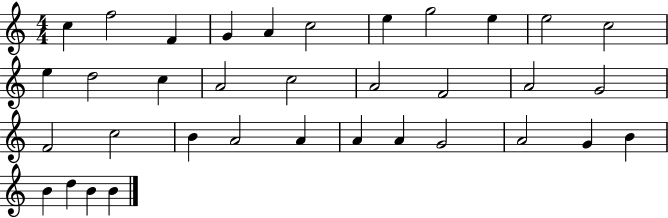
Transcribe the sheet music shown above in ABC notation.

X:1
T:
M:4/4
L:1/8
K:C
c2 f4 F2 | G2 A2 c4 | e2 g4 e2 | e4 c4 |
e2 d4 c2 | A4 c4 | A4 F4 | A4 G4 |
F4 c4 | B2 A4 A2 | A2 A2 G4 | A4 G2 B2 |
B2 d2 B2 B2 |]